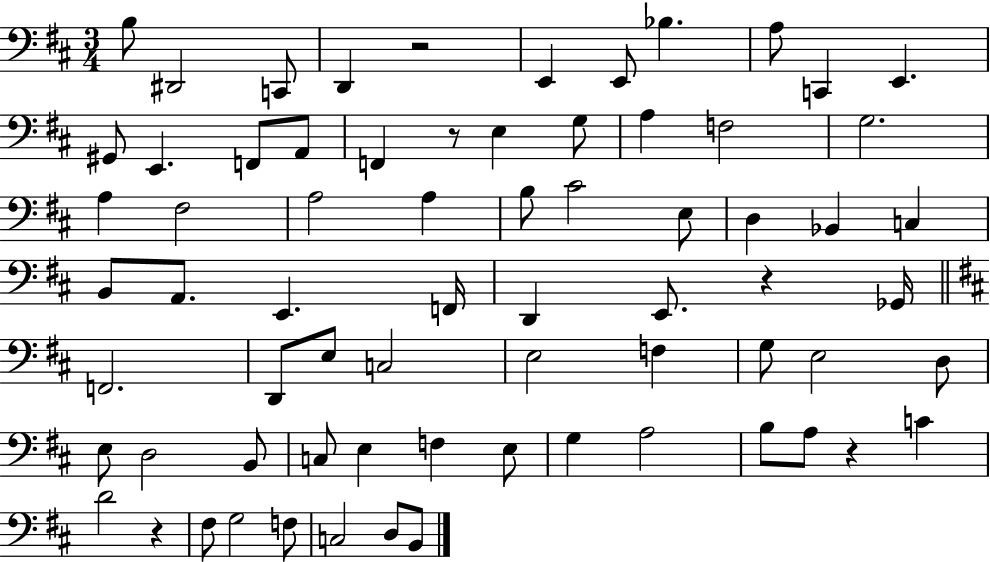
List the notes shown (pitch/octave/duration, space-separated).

B3/e D#2/h C2/e D2/q R/h E2/q E2/e Bb3/q. A3/e C2/q E2/q. G#2/e E2/q. F2/e A2/e F2/q R/e E3/q G3/e A3/q F3/h G3/h. A3/q F#3/h A3/h A3/q B3/e C#4/h E3/e D3/q Bb2/q C3/q B2/e A2/e. E2/q. F2/s D2/q E2/e. R/q Gb2/s F2/h. D2/e E3/e C3/h E3/h F3/q G3/e E3/h D3/e E3/e D3/h B2/e C3/e E3/q F3/q E3/e G3/q A3/h B3/e A3/e R/q C4/q D4/h R/q F#3/e G3/h F3/e C3/h D3/e B2/e